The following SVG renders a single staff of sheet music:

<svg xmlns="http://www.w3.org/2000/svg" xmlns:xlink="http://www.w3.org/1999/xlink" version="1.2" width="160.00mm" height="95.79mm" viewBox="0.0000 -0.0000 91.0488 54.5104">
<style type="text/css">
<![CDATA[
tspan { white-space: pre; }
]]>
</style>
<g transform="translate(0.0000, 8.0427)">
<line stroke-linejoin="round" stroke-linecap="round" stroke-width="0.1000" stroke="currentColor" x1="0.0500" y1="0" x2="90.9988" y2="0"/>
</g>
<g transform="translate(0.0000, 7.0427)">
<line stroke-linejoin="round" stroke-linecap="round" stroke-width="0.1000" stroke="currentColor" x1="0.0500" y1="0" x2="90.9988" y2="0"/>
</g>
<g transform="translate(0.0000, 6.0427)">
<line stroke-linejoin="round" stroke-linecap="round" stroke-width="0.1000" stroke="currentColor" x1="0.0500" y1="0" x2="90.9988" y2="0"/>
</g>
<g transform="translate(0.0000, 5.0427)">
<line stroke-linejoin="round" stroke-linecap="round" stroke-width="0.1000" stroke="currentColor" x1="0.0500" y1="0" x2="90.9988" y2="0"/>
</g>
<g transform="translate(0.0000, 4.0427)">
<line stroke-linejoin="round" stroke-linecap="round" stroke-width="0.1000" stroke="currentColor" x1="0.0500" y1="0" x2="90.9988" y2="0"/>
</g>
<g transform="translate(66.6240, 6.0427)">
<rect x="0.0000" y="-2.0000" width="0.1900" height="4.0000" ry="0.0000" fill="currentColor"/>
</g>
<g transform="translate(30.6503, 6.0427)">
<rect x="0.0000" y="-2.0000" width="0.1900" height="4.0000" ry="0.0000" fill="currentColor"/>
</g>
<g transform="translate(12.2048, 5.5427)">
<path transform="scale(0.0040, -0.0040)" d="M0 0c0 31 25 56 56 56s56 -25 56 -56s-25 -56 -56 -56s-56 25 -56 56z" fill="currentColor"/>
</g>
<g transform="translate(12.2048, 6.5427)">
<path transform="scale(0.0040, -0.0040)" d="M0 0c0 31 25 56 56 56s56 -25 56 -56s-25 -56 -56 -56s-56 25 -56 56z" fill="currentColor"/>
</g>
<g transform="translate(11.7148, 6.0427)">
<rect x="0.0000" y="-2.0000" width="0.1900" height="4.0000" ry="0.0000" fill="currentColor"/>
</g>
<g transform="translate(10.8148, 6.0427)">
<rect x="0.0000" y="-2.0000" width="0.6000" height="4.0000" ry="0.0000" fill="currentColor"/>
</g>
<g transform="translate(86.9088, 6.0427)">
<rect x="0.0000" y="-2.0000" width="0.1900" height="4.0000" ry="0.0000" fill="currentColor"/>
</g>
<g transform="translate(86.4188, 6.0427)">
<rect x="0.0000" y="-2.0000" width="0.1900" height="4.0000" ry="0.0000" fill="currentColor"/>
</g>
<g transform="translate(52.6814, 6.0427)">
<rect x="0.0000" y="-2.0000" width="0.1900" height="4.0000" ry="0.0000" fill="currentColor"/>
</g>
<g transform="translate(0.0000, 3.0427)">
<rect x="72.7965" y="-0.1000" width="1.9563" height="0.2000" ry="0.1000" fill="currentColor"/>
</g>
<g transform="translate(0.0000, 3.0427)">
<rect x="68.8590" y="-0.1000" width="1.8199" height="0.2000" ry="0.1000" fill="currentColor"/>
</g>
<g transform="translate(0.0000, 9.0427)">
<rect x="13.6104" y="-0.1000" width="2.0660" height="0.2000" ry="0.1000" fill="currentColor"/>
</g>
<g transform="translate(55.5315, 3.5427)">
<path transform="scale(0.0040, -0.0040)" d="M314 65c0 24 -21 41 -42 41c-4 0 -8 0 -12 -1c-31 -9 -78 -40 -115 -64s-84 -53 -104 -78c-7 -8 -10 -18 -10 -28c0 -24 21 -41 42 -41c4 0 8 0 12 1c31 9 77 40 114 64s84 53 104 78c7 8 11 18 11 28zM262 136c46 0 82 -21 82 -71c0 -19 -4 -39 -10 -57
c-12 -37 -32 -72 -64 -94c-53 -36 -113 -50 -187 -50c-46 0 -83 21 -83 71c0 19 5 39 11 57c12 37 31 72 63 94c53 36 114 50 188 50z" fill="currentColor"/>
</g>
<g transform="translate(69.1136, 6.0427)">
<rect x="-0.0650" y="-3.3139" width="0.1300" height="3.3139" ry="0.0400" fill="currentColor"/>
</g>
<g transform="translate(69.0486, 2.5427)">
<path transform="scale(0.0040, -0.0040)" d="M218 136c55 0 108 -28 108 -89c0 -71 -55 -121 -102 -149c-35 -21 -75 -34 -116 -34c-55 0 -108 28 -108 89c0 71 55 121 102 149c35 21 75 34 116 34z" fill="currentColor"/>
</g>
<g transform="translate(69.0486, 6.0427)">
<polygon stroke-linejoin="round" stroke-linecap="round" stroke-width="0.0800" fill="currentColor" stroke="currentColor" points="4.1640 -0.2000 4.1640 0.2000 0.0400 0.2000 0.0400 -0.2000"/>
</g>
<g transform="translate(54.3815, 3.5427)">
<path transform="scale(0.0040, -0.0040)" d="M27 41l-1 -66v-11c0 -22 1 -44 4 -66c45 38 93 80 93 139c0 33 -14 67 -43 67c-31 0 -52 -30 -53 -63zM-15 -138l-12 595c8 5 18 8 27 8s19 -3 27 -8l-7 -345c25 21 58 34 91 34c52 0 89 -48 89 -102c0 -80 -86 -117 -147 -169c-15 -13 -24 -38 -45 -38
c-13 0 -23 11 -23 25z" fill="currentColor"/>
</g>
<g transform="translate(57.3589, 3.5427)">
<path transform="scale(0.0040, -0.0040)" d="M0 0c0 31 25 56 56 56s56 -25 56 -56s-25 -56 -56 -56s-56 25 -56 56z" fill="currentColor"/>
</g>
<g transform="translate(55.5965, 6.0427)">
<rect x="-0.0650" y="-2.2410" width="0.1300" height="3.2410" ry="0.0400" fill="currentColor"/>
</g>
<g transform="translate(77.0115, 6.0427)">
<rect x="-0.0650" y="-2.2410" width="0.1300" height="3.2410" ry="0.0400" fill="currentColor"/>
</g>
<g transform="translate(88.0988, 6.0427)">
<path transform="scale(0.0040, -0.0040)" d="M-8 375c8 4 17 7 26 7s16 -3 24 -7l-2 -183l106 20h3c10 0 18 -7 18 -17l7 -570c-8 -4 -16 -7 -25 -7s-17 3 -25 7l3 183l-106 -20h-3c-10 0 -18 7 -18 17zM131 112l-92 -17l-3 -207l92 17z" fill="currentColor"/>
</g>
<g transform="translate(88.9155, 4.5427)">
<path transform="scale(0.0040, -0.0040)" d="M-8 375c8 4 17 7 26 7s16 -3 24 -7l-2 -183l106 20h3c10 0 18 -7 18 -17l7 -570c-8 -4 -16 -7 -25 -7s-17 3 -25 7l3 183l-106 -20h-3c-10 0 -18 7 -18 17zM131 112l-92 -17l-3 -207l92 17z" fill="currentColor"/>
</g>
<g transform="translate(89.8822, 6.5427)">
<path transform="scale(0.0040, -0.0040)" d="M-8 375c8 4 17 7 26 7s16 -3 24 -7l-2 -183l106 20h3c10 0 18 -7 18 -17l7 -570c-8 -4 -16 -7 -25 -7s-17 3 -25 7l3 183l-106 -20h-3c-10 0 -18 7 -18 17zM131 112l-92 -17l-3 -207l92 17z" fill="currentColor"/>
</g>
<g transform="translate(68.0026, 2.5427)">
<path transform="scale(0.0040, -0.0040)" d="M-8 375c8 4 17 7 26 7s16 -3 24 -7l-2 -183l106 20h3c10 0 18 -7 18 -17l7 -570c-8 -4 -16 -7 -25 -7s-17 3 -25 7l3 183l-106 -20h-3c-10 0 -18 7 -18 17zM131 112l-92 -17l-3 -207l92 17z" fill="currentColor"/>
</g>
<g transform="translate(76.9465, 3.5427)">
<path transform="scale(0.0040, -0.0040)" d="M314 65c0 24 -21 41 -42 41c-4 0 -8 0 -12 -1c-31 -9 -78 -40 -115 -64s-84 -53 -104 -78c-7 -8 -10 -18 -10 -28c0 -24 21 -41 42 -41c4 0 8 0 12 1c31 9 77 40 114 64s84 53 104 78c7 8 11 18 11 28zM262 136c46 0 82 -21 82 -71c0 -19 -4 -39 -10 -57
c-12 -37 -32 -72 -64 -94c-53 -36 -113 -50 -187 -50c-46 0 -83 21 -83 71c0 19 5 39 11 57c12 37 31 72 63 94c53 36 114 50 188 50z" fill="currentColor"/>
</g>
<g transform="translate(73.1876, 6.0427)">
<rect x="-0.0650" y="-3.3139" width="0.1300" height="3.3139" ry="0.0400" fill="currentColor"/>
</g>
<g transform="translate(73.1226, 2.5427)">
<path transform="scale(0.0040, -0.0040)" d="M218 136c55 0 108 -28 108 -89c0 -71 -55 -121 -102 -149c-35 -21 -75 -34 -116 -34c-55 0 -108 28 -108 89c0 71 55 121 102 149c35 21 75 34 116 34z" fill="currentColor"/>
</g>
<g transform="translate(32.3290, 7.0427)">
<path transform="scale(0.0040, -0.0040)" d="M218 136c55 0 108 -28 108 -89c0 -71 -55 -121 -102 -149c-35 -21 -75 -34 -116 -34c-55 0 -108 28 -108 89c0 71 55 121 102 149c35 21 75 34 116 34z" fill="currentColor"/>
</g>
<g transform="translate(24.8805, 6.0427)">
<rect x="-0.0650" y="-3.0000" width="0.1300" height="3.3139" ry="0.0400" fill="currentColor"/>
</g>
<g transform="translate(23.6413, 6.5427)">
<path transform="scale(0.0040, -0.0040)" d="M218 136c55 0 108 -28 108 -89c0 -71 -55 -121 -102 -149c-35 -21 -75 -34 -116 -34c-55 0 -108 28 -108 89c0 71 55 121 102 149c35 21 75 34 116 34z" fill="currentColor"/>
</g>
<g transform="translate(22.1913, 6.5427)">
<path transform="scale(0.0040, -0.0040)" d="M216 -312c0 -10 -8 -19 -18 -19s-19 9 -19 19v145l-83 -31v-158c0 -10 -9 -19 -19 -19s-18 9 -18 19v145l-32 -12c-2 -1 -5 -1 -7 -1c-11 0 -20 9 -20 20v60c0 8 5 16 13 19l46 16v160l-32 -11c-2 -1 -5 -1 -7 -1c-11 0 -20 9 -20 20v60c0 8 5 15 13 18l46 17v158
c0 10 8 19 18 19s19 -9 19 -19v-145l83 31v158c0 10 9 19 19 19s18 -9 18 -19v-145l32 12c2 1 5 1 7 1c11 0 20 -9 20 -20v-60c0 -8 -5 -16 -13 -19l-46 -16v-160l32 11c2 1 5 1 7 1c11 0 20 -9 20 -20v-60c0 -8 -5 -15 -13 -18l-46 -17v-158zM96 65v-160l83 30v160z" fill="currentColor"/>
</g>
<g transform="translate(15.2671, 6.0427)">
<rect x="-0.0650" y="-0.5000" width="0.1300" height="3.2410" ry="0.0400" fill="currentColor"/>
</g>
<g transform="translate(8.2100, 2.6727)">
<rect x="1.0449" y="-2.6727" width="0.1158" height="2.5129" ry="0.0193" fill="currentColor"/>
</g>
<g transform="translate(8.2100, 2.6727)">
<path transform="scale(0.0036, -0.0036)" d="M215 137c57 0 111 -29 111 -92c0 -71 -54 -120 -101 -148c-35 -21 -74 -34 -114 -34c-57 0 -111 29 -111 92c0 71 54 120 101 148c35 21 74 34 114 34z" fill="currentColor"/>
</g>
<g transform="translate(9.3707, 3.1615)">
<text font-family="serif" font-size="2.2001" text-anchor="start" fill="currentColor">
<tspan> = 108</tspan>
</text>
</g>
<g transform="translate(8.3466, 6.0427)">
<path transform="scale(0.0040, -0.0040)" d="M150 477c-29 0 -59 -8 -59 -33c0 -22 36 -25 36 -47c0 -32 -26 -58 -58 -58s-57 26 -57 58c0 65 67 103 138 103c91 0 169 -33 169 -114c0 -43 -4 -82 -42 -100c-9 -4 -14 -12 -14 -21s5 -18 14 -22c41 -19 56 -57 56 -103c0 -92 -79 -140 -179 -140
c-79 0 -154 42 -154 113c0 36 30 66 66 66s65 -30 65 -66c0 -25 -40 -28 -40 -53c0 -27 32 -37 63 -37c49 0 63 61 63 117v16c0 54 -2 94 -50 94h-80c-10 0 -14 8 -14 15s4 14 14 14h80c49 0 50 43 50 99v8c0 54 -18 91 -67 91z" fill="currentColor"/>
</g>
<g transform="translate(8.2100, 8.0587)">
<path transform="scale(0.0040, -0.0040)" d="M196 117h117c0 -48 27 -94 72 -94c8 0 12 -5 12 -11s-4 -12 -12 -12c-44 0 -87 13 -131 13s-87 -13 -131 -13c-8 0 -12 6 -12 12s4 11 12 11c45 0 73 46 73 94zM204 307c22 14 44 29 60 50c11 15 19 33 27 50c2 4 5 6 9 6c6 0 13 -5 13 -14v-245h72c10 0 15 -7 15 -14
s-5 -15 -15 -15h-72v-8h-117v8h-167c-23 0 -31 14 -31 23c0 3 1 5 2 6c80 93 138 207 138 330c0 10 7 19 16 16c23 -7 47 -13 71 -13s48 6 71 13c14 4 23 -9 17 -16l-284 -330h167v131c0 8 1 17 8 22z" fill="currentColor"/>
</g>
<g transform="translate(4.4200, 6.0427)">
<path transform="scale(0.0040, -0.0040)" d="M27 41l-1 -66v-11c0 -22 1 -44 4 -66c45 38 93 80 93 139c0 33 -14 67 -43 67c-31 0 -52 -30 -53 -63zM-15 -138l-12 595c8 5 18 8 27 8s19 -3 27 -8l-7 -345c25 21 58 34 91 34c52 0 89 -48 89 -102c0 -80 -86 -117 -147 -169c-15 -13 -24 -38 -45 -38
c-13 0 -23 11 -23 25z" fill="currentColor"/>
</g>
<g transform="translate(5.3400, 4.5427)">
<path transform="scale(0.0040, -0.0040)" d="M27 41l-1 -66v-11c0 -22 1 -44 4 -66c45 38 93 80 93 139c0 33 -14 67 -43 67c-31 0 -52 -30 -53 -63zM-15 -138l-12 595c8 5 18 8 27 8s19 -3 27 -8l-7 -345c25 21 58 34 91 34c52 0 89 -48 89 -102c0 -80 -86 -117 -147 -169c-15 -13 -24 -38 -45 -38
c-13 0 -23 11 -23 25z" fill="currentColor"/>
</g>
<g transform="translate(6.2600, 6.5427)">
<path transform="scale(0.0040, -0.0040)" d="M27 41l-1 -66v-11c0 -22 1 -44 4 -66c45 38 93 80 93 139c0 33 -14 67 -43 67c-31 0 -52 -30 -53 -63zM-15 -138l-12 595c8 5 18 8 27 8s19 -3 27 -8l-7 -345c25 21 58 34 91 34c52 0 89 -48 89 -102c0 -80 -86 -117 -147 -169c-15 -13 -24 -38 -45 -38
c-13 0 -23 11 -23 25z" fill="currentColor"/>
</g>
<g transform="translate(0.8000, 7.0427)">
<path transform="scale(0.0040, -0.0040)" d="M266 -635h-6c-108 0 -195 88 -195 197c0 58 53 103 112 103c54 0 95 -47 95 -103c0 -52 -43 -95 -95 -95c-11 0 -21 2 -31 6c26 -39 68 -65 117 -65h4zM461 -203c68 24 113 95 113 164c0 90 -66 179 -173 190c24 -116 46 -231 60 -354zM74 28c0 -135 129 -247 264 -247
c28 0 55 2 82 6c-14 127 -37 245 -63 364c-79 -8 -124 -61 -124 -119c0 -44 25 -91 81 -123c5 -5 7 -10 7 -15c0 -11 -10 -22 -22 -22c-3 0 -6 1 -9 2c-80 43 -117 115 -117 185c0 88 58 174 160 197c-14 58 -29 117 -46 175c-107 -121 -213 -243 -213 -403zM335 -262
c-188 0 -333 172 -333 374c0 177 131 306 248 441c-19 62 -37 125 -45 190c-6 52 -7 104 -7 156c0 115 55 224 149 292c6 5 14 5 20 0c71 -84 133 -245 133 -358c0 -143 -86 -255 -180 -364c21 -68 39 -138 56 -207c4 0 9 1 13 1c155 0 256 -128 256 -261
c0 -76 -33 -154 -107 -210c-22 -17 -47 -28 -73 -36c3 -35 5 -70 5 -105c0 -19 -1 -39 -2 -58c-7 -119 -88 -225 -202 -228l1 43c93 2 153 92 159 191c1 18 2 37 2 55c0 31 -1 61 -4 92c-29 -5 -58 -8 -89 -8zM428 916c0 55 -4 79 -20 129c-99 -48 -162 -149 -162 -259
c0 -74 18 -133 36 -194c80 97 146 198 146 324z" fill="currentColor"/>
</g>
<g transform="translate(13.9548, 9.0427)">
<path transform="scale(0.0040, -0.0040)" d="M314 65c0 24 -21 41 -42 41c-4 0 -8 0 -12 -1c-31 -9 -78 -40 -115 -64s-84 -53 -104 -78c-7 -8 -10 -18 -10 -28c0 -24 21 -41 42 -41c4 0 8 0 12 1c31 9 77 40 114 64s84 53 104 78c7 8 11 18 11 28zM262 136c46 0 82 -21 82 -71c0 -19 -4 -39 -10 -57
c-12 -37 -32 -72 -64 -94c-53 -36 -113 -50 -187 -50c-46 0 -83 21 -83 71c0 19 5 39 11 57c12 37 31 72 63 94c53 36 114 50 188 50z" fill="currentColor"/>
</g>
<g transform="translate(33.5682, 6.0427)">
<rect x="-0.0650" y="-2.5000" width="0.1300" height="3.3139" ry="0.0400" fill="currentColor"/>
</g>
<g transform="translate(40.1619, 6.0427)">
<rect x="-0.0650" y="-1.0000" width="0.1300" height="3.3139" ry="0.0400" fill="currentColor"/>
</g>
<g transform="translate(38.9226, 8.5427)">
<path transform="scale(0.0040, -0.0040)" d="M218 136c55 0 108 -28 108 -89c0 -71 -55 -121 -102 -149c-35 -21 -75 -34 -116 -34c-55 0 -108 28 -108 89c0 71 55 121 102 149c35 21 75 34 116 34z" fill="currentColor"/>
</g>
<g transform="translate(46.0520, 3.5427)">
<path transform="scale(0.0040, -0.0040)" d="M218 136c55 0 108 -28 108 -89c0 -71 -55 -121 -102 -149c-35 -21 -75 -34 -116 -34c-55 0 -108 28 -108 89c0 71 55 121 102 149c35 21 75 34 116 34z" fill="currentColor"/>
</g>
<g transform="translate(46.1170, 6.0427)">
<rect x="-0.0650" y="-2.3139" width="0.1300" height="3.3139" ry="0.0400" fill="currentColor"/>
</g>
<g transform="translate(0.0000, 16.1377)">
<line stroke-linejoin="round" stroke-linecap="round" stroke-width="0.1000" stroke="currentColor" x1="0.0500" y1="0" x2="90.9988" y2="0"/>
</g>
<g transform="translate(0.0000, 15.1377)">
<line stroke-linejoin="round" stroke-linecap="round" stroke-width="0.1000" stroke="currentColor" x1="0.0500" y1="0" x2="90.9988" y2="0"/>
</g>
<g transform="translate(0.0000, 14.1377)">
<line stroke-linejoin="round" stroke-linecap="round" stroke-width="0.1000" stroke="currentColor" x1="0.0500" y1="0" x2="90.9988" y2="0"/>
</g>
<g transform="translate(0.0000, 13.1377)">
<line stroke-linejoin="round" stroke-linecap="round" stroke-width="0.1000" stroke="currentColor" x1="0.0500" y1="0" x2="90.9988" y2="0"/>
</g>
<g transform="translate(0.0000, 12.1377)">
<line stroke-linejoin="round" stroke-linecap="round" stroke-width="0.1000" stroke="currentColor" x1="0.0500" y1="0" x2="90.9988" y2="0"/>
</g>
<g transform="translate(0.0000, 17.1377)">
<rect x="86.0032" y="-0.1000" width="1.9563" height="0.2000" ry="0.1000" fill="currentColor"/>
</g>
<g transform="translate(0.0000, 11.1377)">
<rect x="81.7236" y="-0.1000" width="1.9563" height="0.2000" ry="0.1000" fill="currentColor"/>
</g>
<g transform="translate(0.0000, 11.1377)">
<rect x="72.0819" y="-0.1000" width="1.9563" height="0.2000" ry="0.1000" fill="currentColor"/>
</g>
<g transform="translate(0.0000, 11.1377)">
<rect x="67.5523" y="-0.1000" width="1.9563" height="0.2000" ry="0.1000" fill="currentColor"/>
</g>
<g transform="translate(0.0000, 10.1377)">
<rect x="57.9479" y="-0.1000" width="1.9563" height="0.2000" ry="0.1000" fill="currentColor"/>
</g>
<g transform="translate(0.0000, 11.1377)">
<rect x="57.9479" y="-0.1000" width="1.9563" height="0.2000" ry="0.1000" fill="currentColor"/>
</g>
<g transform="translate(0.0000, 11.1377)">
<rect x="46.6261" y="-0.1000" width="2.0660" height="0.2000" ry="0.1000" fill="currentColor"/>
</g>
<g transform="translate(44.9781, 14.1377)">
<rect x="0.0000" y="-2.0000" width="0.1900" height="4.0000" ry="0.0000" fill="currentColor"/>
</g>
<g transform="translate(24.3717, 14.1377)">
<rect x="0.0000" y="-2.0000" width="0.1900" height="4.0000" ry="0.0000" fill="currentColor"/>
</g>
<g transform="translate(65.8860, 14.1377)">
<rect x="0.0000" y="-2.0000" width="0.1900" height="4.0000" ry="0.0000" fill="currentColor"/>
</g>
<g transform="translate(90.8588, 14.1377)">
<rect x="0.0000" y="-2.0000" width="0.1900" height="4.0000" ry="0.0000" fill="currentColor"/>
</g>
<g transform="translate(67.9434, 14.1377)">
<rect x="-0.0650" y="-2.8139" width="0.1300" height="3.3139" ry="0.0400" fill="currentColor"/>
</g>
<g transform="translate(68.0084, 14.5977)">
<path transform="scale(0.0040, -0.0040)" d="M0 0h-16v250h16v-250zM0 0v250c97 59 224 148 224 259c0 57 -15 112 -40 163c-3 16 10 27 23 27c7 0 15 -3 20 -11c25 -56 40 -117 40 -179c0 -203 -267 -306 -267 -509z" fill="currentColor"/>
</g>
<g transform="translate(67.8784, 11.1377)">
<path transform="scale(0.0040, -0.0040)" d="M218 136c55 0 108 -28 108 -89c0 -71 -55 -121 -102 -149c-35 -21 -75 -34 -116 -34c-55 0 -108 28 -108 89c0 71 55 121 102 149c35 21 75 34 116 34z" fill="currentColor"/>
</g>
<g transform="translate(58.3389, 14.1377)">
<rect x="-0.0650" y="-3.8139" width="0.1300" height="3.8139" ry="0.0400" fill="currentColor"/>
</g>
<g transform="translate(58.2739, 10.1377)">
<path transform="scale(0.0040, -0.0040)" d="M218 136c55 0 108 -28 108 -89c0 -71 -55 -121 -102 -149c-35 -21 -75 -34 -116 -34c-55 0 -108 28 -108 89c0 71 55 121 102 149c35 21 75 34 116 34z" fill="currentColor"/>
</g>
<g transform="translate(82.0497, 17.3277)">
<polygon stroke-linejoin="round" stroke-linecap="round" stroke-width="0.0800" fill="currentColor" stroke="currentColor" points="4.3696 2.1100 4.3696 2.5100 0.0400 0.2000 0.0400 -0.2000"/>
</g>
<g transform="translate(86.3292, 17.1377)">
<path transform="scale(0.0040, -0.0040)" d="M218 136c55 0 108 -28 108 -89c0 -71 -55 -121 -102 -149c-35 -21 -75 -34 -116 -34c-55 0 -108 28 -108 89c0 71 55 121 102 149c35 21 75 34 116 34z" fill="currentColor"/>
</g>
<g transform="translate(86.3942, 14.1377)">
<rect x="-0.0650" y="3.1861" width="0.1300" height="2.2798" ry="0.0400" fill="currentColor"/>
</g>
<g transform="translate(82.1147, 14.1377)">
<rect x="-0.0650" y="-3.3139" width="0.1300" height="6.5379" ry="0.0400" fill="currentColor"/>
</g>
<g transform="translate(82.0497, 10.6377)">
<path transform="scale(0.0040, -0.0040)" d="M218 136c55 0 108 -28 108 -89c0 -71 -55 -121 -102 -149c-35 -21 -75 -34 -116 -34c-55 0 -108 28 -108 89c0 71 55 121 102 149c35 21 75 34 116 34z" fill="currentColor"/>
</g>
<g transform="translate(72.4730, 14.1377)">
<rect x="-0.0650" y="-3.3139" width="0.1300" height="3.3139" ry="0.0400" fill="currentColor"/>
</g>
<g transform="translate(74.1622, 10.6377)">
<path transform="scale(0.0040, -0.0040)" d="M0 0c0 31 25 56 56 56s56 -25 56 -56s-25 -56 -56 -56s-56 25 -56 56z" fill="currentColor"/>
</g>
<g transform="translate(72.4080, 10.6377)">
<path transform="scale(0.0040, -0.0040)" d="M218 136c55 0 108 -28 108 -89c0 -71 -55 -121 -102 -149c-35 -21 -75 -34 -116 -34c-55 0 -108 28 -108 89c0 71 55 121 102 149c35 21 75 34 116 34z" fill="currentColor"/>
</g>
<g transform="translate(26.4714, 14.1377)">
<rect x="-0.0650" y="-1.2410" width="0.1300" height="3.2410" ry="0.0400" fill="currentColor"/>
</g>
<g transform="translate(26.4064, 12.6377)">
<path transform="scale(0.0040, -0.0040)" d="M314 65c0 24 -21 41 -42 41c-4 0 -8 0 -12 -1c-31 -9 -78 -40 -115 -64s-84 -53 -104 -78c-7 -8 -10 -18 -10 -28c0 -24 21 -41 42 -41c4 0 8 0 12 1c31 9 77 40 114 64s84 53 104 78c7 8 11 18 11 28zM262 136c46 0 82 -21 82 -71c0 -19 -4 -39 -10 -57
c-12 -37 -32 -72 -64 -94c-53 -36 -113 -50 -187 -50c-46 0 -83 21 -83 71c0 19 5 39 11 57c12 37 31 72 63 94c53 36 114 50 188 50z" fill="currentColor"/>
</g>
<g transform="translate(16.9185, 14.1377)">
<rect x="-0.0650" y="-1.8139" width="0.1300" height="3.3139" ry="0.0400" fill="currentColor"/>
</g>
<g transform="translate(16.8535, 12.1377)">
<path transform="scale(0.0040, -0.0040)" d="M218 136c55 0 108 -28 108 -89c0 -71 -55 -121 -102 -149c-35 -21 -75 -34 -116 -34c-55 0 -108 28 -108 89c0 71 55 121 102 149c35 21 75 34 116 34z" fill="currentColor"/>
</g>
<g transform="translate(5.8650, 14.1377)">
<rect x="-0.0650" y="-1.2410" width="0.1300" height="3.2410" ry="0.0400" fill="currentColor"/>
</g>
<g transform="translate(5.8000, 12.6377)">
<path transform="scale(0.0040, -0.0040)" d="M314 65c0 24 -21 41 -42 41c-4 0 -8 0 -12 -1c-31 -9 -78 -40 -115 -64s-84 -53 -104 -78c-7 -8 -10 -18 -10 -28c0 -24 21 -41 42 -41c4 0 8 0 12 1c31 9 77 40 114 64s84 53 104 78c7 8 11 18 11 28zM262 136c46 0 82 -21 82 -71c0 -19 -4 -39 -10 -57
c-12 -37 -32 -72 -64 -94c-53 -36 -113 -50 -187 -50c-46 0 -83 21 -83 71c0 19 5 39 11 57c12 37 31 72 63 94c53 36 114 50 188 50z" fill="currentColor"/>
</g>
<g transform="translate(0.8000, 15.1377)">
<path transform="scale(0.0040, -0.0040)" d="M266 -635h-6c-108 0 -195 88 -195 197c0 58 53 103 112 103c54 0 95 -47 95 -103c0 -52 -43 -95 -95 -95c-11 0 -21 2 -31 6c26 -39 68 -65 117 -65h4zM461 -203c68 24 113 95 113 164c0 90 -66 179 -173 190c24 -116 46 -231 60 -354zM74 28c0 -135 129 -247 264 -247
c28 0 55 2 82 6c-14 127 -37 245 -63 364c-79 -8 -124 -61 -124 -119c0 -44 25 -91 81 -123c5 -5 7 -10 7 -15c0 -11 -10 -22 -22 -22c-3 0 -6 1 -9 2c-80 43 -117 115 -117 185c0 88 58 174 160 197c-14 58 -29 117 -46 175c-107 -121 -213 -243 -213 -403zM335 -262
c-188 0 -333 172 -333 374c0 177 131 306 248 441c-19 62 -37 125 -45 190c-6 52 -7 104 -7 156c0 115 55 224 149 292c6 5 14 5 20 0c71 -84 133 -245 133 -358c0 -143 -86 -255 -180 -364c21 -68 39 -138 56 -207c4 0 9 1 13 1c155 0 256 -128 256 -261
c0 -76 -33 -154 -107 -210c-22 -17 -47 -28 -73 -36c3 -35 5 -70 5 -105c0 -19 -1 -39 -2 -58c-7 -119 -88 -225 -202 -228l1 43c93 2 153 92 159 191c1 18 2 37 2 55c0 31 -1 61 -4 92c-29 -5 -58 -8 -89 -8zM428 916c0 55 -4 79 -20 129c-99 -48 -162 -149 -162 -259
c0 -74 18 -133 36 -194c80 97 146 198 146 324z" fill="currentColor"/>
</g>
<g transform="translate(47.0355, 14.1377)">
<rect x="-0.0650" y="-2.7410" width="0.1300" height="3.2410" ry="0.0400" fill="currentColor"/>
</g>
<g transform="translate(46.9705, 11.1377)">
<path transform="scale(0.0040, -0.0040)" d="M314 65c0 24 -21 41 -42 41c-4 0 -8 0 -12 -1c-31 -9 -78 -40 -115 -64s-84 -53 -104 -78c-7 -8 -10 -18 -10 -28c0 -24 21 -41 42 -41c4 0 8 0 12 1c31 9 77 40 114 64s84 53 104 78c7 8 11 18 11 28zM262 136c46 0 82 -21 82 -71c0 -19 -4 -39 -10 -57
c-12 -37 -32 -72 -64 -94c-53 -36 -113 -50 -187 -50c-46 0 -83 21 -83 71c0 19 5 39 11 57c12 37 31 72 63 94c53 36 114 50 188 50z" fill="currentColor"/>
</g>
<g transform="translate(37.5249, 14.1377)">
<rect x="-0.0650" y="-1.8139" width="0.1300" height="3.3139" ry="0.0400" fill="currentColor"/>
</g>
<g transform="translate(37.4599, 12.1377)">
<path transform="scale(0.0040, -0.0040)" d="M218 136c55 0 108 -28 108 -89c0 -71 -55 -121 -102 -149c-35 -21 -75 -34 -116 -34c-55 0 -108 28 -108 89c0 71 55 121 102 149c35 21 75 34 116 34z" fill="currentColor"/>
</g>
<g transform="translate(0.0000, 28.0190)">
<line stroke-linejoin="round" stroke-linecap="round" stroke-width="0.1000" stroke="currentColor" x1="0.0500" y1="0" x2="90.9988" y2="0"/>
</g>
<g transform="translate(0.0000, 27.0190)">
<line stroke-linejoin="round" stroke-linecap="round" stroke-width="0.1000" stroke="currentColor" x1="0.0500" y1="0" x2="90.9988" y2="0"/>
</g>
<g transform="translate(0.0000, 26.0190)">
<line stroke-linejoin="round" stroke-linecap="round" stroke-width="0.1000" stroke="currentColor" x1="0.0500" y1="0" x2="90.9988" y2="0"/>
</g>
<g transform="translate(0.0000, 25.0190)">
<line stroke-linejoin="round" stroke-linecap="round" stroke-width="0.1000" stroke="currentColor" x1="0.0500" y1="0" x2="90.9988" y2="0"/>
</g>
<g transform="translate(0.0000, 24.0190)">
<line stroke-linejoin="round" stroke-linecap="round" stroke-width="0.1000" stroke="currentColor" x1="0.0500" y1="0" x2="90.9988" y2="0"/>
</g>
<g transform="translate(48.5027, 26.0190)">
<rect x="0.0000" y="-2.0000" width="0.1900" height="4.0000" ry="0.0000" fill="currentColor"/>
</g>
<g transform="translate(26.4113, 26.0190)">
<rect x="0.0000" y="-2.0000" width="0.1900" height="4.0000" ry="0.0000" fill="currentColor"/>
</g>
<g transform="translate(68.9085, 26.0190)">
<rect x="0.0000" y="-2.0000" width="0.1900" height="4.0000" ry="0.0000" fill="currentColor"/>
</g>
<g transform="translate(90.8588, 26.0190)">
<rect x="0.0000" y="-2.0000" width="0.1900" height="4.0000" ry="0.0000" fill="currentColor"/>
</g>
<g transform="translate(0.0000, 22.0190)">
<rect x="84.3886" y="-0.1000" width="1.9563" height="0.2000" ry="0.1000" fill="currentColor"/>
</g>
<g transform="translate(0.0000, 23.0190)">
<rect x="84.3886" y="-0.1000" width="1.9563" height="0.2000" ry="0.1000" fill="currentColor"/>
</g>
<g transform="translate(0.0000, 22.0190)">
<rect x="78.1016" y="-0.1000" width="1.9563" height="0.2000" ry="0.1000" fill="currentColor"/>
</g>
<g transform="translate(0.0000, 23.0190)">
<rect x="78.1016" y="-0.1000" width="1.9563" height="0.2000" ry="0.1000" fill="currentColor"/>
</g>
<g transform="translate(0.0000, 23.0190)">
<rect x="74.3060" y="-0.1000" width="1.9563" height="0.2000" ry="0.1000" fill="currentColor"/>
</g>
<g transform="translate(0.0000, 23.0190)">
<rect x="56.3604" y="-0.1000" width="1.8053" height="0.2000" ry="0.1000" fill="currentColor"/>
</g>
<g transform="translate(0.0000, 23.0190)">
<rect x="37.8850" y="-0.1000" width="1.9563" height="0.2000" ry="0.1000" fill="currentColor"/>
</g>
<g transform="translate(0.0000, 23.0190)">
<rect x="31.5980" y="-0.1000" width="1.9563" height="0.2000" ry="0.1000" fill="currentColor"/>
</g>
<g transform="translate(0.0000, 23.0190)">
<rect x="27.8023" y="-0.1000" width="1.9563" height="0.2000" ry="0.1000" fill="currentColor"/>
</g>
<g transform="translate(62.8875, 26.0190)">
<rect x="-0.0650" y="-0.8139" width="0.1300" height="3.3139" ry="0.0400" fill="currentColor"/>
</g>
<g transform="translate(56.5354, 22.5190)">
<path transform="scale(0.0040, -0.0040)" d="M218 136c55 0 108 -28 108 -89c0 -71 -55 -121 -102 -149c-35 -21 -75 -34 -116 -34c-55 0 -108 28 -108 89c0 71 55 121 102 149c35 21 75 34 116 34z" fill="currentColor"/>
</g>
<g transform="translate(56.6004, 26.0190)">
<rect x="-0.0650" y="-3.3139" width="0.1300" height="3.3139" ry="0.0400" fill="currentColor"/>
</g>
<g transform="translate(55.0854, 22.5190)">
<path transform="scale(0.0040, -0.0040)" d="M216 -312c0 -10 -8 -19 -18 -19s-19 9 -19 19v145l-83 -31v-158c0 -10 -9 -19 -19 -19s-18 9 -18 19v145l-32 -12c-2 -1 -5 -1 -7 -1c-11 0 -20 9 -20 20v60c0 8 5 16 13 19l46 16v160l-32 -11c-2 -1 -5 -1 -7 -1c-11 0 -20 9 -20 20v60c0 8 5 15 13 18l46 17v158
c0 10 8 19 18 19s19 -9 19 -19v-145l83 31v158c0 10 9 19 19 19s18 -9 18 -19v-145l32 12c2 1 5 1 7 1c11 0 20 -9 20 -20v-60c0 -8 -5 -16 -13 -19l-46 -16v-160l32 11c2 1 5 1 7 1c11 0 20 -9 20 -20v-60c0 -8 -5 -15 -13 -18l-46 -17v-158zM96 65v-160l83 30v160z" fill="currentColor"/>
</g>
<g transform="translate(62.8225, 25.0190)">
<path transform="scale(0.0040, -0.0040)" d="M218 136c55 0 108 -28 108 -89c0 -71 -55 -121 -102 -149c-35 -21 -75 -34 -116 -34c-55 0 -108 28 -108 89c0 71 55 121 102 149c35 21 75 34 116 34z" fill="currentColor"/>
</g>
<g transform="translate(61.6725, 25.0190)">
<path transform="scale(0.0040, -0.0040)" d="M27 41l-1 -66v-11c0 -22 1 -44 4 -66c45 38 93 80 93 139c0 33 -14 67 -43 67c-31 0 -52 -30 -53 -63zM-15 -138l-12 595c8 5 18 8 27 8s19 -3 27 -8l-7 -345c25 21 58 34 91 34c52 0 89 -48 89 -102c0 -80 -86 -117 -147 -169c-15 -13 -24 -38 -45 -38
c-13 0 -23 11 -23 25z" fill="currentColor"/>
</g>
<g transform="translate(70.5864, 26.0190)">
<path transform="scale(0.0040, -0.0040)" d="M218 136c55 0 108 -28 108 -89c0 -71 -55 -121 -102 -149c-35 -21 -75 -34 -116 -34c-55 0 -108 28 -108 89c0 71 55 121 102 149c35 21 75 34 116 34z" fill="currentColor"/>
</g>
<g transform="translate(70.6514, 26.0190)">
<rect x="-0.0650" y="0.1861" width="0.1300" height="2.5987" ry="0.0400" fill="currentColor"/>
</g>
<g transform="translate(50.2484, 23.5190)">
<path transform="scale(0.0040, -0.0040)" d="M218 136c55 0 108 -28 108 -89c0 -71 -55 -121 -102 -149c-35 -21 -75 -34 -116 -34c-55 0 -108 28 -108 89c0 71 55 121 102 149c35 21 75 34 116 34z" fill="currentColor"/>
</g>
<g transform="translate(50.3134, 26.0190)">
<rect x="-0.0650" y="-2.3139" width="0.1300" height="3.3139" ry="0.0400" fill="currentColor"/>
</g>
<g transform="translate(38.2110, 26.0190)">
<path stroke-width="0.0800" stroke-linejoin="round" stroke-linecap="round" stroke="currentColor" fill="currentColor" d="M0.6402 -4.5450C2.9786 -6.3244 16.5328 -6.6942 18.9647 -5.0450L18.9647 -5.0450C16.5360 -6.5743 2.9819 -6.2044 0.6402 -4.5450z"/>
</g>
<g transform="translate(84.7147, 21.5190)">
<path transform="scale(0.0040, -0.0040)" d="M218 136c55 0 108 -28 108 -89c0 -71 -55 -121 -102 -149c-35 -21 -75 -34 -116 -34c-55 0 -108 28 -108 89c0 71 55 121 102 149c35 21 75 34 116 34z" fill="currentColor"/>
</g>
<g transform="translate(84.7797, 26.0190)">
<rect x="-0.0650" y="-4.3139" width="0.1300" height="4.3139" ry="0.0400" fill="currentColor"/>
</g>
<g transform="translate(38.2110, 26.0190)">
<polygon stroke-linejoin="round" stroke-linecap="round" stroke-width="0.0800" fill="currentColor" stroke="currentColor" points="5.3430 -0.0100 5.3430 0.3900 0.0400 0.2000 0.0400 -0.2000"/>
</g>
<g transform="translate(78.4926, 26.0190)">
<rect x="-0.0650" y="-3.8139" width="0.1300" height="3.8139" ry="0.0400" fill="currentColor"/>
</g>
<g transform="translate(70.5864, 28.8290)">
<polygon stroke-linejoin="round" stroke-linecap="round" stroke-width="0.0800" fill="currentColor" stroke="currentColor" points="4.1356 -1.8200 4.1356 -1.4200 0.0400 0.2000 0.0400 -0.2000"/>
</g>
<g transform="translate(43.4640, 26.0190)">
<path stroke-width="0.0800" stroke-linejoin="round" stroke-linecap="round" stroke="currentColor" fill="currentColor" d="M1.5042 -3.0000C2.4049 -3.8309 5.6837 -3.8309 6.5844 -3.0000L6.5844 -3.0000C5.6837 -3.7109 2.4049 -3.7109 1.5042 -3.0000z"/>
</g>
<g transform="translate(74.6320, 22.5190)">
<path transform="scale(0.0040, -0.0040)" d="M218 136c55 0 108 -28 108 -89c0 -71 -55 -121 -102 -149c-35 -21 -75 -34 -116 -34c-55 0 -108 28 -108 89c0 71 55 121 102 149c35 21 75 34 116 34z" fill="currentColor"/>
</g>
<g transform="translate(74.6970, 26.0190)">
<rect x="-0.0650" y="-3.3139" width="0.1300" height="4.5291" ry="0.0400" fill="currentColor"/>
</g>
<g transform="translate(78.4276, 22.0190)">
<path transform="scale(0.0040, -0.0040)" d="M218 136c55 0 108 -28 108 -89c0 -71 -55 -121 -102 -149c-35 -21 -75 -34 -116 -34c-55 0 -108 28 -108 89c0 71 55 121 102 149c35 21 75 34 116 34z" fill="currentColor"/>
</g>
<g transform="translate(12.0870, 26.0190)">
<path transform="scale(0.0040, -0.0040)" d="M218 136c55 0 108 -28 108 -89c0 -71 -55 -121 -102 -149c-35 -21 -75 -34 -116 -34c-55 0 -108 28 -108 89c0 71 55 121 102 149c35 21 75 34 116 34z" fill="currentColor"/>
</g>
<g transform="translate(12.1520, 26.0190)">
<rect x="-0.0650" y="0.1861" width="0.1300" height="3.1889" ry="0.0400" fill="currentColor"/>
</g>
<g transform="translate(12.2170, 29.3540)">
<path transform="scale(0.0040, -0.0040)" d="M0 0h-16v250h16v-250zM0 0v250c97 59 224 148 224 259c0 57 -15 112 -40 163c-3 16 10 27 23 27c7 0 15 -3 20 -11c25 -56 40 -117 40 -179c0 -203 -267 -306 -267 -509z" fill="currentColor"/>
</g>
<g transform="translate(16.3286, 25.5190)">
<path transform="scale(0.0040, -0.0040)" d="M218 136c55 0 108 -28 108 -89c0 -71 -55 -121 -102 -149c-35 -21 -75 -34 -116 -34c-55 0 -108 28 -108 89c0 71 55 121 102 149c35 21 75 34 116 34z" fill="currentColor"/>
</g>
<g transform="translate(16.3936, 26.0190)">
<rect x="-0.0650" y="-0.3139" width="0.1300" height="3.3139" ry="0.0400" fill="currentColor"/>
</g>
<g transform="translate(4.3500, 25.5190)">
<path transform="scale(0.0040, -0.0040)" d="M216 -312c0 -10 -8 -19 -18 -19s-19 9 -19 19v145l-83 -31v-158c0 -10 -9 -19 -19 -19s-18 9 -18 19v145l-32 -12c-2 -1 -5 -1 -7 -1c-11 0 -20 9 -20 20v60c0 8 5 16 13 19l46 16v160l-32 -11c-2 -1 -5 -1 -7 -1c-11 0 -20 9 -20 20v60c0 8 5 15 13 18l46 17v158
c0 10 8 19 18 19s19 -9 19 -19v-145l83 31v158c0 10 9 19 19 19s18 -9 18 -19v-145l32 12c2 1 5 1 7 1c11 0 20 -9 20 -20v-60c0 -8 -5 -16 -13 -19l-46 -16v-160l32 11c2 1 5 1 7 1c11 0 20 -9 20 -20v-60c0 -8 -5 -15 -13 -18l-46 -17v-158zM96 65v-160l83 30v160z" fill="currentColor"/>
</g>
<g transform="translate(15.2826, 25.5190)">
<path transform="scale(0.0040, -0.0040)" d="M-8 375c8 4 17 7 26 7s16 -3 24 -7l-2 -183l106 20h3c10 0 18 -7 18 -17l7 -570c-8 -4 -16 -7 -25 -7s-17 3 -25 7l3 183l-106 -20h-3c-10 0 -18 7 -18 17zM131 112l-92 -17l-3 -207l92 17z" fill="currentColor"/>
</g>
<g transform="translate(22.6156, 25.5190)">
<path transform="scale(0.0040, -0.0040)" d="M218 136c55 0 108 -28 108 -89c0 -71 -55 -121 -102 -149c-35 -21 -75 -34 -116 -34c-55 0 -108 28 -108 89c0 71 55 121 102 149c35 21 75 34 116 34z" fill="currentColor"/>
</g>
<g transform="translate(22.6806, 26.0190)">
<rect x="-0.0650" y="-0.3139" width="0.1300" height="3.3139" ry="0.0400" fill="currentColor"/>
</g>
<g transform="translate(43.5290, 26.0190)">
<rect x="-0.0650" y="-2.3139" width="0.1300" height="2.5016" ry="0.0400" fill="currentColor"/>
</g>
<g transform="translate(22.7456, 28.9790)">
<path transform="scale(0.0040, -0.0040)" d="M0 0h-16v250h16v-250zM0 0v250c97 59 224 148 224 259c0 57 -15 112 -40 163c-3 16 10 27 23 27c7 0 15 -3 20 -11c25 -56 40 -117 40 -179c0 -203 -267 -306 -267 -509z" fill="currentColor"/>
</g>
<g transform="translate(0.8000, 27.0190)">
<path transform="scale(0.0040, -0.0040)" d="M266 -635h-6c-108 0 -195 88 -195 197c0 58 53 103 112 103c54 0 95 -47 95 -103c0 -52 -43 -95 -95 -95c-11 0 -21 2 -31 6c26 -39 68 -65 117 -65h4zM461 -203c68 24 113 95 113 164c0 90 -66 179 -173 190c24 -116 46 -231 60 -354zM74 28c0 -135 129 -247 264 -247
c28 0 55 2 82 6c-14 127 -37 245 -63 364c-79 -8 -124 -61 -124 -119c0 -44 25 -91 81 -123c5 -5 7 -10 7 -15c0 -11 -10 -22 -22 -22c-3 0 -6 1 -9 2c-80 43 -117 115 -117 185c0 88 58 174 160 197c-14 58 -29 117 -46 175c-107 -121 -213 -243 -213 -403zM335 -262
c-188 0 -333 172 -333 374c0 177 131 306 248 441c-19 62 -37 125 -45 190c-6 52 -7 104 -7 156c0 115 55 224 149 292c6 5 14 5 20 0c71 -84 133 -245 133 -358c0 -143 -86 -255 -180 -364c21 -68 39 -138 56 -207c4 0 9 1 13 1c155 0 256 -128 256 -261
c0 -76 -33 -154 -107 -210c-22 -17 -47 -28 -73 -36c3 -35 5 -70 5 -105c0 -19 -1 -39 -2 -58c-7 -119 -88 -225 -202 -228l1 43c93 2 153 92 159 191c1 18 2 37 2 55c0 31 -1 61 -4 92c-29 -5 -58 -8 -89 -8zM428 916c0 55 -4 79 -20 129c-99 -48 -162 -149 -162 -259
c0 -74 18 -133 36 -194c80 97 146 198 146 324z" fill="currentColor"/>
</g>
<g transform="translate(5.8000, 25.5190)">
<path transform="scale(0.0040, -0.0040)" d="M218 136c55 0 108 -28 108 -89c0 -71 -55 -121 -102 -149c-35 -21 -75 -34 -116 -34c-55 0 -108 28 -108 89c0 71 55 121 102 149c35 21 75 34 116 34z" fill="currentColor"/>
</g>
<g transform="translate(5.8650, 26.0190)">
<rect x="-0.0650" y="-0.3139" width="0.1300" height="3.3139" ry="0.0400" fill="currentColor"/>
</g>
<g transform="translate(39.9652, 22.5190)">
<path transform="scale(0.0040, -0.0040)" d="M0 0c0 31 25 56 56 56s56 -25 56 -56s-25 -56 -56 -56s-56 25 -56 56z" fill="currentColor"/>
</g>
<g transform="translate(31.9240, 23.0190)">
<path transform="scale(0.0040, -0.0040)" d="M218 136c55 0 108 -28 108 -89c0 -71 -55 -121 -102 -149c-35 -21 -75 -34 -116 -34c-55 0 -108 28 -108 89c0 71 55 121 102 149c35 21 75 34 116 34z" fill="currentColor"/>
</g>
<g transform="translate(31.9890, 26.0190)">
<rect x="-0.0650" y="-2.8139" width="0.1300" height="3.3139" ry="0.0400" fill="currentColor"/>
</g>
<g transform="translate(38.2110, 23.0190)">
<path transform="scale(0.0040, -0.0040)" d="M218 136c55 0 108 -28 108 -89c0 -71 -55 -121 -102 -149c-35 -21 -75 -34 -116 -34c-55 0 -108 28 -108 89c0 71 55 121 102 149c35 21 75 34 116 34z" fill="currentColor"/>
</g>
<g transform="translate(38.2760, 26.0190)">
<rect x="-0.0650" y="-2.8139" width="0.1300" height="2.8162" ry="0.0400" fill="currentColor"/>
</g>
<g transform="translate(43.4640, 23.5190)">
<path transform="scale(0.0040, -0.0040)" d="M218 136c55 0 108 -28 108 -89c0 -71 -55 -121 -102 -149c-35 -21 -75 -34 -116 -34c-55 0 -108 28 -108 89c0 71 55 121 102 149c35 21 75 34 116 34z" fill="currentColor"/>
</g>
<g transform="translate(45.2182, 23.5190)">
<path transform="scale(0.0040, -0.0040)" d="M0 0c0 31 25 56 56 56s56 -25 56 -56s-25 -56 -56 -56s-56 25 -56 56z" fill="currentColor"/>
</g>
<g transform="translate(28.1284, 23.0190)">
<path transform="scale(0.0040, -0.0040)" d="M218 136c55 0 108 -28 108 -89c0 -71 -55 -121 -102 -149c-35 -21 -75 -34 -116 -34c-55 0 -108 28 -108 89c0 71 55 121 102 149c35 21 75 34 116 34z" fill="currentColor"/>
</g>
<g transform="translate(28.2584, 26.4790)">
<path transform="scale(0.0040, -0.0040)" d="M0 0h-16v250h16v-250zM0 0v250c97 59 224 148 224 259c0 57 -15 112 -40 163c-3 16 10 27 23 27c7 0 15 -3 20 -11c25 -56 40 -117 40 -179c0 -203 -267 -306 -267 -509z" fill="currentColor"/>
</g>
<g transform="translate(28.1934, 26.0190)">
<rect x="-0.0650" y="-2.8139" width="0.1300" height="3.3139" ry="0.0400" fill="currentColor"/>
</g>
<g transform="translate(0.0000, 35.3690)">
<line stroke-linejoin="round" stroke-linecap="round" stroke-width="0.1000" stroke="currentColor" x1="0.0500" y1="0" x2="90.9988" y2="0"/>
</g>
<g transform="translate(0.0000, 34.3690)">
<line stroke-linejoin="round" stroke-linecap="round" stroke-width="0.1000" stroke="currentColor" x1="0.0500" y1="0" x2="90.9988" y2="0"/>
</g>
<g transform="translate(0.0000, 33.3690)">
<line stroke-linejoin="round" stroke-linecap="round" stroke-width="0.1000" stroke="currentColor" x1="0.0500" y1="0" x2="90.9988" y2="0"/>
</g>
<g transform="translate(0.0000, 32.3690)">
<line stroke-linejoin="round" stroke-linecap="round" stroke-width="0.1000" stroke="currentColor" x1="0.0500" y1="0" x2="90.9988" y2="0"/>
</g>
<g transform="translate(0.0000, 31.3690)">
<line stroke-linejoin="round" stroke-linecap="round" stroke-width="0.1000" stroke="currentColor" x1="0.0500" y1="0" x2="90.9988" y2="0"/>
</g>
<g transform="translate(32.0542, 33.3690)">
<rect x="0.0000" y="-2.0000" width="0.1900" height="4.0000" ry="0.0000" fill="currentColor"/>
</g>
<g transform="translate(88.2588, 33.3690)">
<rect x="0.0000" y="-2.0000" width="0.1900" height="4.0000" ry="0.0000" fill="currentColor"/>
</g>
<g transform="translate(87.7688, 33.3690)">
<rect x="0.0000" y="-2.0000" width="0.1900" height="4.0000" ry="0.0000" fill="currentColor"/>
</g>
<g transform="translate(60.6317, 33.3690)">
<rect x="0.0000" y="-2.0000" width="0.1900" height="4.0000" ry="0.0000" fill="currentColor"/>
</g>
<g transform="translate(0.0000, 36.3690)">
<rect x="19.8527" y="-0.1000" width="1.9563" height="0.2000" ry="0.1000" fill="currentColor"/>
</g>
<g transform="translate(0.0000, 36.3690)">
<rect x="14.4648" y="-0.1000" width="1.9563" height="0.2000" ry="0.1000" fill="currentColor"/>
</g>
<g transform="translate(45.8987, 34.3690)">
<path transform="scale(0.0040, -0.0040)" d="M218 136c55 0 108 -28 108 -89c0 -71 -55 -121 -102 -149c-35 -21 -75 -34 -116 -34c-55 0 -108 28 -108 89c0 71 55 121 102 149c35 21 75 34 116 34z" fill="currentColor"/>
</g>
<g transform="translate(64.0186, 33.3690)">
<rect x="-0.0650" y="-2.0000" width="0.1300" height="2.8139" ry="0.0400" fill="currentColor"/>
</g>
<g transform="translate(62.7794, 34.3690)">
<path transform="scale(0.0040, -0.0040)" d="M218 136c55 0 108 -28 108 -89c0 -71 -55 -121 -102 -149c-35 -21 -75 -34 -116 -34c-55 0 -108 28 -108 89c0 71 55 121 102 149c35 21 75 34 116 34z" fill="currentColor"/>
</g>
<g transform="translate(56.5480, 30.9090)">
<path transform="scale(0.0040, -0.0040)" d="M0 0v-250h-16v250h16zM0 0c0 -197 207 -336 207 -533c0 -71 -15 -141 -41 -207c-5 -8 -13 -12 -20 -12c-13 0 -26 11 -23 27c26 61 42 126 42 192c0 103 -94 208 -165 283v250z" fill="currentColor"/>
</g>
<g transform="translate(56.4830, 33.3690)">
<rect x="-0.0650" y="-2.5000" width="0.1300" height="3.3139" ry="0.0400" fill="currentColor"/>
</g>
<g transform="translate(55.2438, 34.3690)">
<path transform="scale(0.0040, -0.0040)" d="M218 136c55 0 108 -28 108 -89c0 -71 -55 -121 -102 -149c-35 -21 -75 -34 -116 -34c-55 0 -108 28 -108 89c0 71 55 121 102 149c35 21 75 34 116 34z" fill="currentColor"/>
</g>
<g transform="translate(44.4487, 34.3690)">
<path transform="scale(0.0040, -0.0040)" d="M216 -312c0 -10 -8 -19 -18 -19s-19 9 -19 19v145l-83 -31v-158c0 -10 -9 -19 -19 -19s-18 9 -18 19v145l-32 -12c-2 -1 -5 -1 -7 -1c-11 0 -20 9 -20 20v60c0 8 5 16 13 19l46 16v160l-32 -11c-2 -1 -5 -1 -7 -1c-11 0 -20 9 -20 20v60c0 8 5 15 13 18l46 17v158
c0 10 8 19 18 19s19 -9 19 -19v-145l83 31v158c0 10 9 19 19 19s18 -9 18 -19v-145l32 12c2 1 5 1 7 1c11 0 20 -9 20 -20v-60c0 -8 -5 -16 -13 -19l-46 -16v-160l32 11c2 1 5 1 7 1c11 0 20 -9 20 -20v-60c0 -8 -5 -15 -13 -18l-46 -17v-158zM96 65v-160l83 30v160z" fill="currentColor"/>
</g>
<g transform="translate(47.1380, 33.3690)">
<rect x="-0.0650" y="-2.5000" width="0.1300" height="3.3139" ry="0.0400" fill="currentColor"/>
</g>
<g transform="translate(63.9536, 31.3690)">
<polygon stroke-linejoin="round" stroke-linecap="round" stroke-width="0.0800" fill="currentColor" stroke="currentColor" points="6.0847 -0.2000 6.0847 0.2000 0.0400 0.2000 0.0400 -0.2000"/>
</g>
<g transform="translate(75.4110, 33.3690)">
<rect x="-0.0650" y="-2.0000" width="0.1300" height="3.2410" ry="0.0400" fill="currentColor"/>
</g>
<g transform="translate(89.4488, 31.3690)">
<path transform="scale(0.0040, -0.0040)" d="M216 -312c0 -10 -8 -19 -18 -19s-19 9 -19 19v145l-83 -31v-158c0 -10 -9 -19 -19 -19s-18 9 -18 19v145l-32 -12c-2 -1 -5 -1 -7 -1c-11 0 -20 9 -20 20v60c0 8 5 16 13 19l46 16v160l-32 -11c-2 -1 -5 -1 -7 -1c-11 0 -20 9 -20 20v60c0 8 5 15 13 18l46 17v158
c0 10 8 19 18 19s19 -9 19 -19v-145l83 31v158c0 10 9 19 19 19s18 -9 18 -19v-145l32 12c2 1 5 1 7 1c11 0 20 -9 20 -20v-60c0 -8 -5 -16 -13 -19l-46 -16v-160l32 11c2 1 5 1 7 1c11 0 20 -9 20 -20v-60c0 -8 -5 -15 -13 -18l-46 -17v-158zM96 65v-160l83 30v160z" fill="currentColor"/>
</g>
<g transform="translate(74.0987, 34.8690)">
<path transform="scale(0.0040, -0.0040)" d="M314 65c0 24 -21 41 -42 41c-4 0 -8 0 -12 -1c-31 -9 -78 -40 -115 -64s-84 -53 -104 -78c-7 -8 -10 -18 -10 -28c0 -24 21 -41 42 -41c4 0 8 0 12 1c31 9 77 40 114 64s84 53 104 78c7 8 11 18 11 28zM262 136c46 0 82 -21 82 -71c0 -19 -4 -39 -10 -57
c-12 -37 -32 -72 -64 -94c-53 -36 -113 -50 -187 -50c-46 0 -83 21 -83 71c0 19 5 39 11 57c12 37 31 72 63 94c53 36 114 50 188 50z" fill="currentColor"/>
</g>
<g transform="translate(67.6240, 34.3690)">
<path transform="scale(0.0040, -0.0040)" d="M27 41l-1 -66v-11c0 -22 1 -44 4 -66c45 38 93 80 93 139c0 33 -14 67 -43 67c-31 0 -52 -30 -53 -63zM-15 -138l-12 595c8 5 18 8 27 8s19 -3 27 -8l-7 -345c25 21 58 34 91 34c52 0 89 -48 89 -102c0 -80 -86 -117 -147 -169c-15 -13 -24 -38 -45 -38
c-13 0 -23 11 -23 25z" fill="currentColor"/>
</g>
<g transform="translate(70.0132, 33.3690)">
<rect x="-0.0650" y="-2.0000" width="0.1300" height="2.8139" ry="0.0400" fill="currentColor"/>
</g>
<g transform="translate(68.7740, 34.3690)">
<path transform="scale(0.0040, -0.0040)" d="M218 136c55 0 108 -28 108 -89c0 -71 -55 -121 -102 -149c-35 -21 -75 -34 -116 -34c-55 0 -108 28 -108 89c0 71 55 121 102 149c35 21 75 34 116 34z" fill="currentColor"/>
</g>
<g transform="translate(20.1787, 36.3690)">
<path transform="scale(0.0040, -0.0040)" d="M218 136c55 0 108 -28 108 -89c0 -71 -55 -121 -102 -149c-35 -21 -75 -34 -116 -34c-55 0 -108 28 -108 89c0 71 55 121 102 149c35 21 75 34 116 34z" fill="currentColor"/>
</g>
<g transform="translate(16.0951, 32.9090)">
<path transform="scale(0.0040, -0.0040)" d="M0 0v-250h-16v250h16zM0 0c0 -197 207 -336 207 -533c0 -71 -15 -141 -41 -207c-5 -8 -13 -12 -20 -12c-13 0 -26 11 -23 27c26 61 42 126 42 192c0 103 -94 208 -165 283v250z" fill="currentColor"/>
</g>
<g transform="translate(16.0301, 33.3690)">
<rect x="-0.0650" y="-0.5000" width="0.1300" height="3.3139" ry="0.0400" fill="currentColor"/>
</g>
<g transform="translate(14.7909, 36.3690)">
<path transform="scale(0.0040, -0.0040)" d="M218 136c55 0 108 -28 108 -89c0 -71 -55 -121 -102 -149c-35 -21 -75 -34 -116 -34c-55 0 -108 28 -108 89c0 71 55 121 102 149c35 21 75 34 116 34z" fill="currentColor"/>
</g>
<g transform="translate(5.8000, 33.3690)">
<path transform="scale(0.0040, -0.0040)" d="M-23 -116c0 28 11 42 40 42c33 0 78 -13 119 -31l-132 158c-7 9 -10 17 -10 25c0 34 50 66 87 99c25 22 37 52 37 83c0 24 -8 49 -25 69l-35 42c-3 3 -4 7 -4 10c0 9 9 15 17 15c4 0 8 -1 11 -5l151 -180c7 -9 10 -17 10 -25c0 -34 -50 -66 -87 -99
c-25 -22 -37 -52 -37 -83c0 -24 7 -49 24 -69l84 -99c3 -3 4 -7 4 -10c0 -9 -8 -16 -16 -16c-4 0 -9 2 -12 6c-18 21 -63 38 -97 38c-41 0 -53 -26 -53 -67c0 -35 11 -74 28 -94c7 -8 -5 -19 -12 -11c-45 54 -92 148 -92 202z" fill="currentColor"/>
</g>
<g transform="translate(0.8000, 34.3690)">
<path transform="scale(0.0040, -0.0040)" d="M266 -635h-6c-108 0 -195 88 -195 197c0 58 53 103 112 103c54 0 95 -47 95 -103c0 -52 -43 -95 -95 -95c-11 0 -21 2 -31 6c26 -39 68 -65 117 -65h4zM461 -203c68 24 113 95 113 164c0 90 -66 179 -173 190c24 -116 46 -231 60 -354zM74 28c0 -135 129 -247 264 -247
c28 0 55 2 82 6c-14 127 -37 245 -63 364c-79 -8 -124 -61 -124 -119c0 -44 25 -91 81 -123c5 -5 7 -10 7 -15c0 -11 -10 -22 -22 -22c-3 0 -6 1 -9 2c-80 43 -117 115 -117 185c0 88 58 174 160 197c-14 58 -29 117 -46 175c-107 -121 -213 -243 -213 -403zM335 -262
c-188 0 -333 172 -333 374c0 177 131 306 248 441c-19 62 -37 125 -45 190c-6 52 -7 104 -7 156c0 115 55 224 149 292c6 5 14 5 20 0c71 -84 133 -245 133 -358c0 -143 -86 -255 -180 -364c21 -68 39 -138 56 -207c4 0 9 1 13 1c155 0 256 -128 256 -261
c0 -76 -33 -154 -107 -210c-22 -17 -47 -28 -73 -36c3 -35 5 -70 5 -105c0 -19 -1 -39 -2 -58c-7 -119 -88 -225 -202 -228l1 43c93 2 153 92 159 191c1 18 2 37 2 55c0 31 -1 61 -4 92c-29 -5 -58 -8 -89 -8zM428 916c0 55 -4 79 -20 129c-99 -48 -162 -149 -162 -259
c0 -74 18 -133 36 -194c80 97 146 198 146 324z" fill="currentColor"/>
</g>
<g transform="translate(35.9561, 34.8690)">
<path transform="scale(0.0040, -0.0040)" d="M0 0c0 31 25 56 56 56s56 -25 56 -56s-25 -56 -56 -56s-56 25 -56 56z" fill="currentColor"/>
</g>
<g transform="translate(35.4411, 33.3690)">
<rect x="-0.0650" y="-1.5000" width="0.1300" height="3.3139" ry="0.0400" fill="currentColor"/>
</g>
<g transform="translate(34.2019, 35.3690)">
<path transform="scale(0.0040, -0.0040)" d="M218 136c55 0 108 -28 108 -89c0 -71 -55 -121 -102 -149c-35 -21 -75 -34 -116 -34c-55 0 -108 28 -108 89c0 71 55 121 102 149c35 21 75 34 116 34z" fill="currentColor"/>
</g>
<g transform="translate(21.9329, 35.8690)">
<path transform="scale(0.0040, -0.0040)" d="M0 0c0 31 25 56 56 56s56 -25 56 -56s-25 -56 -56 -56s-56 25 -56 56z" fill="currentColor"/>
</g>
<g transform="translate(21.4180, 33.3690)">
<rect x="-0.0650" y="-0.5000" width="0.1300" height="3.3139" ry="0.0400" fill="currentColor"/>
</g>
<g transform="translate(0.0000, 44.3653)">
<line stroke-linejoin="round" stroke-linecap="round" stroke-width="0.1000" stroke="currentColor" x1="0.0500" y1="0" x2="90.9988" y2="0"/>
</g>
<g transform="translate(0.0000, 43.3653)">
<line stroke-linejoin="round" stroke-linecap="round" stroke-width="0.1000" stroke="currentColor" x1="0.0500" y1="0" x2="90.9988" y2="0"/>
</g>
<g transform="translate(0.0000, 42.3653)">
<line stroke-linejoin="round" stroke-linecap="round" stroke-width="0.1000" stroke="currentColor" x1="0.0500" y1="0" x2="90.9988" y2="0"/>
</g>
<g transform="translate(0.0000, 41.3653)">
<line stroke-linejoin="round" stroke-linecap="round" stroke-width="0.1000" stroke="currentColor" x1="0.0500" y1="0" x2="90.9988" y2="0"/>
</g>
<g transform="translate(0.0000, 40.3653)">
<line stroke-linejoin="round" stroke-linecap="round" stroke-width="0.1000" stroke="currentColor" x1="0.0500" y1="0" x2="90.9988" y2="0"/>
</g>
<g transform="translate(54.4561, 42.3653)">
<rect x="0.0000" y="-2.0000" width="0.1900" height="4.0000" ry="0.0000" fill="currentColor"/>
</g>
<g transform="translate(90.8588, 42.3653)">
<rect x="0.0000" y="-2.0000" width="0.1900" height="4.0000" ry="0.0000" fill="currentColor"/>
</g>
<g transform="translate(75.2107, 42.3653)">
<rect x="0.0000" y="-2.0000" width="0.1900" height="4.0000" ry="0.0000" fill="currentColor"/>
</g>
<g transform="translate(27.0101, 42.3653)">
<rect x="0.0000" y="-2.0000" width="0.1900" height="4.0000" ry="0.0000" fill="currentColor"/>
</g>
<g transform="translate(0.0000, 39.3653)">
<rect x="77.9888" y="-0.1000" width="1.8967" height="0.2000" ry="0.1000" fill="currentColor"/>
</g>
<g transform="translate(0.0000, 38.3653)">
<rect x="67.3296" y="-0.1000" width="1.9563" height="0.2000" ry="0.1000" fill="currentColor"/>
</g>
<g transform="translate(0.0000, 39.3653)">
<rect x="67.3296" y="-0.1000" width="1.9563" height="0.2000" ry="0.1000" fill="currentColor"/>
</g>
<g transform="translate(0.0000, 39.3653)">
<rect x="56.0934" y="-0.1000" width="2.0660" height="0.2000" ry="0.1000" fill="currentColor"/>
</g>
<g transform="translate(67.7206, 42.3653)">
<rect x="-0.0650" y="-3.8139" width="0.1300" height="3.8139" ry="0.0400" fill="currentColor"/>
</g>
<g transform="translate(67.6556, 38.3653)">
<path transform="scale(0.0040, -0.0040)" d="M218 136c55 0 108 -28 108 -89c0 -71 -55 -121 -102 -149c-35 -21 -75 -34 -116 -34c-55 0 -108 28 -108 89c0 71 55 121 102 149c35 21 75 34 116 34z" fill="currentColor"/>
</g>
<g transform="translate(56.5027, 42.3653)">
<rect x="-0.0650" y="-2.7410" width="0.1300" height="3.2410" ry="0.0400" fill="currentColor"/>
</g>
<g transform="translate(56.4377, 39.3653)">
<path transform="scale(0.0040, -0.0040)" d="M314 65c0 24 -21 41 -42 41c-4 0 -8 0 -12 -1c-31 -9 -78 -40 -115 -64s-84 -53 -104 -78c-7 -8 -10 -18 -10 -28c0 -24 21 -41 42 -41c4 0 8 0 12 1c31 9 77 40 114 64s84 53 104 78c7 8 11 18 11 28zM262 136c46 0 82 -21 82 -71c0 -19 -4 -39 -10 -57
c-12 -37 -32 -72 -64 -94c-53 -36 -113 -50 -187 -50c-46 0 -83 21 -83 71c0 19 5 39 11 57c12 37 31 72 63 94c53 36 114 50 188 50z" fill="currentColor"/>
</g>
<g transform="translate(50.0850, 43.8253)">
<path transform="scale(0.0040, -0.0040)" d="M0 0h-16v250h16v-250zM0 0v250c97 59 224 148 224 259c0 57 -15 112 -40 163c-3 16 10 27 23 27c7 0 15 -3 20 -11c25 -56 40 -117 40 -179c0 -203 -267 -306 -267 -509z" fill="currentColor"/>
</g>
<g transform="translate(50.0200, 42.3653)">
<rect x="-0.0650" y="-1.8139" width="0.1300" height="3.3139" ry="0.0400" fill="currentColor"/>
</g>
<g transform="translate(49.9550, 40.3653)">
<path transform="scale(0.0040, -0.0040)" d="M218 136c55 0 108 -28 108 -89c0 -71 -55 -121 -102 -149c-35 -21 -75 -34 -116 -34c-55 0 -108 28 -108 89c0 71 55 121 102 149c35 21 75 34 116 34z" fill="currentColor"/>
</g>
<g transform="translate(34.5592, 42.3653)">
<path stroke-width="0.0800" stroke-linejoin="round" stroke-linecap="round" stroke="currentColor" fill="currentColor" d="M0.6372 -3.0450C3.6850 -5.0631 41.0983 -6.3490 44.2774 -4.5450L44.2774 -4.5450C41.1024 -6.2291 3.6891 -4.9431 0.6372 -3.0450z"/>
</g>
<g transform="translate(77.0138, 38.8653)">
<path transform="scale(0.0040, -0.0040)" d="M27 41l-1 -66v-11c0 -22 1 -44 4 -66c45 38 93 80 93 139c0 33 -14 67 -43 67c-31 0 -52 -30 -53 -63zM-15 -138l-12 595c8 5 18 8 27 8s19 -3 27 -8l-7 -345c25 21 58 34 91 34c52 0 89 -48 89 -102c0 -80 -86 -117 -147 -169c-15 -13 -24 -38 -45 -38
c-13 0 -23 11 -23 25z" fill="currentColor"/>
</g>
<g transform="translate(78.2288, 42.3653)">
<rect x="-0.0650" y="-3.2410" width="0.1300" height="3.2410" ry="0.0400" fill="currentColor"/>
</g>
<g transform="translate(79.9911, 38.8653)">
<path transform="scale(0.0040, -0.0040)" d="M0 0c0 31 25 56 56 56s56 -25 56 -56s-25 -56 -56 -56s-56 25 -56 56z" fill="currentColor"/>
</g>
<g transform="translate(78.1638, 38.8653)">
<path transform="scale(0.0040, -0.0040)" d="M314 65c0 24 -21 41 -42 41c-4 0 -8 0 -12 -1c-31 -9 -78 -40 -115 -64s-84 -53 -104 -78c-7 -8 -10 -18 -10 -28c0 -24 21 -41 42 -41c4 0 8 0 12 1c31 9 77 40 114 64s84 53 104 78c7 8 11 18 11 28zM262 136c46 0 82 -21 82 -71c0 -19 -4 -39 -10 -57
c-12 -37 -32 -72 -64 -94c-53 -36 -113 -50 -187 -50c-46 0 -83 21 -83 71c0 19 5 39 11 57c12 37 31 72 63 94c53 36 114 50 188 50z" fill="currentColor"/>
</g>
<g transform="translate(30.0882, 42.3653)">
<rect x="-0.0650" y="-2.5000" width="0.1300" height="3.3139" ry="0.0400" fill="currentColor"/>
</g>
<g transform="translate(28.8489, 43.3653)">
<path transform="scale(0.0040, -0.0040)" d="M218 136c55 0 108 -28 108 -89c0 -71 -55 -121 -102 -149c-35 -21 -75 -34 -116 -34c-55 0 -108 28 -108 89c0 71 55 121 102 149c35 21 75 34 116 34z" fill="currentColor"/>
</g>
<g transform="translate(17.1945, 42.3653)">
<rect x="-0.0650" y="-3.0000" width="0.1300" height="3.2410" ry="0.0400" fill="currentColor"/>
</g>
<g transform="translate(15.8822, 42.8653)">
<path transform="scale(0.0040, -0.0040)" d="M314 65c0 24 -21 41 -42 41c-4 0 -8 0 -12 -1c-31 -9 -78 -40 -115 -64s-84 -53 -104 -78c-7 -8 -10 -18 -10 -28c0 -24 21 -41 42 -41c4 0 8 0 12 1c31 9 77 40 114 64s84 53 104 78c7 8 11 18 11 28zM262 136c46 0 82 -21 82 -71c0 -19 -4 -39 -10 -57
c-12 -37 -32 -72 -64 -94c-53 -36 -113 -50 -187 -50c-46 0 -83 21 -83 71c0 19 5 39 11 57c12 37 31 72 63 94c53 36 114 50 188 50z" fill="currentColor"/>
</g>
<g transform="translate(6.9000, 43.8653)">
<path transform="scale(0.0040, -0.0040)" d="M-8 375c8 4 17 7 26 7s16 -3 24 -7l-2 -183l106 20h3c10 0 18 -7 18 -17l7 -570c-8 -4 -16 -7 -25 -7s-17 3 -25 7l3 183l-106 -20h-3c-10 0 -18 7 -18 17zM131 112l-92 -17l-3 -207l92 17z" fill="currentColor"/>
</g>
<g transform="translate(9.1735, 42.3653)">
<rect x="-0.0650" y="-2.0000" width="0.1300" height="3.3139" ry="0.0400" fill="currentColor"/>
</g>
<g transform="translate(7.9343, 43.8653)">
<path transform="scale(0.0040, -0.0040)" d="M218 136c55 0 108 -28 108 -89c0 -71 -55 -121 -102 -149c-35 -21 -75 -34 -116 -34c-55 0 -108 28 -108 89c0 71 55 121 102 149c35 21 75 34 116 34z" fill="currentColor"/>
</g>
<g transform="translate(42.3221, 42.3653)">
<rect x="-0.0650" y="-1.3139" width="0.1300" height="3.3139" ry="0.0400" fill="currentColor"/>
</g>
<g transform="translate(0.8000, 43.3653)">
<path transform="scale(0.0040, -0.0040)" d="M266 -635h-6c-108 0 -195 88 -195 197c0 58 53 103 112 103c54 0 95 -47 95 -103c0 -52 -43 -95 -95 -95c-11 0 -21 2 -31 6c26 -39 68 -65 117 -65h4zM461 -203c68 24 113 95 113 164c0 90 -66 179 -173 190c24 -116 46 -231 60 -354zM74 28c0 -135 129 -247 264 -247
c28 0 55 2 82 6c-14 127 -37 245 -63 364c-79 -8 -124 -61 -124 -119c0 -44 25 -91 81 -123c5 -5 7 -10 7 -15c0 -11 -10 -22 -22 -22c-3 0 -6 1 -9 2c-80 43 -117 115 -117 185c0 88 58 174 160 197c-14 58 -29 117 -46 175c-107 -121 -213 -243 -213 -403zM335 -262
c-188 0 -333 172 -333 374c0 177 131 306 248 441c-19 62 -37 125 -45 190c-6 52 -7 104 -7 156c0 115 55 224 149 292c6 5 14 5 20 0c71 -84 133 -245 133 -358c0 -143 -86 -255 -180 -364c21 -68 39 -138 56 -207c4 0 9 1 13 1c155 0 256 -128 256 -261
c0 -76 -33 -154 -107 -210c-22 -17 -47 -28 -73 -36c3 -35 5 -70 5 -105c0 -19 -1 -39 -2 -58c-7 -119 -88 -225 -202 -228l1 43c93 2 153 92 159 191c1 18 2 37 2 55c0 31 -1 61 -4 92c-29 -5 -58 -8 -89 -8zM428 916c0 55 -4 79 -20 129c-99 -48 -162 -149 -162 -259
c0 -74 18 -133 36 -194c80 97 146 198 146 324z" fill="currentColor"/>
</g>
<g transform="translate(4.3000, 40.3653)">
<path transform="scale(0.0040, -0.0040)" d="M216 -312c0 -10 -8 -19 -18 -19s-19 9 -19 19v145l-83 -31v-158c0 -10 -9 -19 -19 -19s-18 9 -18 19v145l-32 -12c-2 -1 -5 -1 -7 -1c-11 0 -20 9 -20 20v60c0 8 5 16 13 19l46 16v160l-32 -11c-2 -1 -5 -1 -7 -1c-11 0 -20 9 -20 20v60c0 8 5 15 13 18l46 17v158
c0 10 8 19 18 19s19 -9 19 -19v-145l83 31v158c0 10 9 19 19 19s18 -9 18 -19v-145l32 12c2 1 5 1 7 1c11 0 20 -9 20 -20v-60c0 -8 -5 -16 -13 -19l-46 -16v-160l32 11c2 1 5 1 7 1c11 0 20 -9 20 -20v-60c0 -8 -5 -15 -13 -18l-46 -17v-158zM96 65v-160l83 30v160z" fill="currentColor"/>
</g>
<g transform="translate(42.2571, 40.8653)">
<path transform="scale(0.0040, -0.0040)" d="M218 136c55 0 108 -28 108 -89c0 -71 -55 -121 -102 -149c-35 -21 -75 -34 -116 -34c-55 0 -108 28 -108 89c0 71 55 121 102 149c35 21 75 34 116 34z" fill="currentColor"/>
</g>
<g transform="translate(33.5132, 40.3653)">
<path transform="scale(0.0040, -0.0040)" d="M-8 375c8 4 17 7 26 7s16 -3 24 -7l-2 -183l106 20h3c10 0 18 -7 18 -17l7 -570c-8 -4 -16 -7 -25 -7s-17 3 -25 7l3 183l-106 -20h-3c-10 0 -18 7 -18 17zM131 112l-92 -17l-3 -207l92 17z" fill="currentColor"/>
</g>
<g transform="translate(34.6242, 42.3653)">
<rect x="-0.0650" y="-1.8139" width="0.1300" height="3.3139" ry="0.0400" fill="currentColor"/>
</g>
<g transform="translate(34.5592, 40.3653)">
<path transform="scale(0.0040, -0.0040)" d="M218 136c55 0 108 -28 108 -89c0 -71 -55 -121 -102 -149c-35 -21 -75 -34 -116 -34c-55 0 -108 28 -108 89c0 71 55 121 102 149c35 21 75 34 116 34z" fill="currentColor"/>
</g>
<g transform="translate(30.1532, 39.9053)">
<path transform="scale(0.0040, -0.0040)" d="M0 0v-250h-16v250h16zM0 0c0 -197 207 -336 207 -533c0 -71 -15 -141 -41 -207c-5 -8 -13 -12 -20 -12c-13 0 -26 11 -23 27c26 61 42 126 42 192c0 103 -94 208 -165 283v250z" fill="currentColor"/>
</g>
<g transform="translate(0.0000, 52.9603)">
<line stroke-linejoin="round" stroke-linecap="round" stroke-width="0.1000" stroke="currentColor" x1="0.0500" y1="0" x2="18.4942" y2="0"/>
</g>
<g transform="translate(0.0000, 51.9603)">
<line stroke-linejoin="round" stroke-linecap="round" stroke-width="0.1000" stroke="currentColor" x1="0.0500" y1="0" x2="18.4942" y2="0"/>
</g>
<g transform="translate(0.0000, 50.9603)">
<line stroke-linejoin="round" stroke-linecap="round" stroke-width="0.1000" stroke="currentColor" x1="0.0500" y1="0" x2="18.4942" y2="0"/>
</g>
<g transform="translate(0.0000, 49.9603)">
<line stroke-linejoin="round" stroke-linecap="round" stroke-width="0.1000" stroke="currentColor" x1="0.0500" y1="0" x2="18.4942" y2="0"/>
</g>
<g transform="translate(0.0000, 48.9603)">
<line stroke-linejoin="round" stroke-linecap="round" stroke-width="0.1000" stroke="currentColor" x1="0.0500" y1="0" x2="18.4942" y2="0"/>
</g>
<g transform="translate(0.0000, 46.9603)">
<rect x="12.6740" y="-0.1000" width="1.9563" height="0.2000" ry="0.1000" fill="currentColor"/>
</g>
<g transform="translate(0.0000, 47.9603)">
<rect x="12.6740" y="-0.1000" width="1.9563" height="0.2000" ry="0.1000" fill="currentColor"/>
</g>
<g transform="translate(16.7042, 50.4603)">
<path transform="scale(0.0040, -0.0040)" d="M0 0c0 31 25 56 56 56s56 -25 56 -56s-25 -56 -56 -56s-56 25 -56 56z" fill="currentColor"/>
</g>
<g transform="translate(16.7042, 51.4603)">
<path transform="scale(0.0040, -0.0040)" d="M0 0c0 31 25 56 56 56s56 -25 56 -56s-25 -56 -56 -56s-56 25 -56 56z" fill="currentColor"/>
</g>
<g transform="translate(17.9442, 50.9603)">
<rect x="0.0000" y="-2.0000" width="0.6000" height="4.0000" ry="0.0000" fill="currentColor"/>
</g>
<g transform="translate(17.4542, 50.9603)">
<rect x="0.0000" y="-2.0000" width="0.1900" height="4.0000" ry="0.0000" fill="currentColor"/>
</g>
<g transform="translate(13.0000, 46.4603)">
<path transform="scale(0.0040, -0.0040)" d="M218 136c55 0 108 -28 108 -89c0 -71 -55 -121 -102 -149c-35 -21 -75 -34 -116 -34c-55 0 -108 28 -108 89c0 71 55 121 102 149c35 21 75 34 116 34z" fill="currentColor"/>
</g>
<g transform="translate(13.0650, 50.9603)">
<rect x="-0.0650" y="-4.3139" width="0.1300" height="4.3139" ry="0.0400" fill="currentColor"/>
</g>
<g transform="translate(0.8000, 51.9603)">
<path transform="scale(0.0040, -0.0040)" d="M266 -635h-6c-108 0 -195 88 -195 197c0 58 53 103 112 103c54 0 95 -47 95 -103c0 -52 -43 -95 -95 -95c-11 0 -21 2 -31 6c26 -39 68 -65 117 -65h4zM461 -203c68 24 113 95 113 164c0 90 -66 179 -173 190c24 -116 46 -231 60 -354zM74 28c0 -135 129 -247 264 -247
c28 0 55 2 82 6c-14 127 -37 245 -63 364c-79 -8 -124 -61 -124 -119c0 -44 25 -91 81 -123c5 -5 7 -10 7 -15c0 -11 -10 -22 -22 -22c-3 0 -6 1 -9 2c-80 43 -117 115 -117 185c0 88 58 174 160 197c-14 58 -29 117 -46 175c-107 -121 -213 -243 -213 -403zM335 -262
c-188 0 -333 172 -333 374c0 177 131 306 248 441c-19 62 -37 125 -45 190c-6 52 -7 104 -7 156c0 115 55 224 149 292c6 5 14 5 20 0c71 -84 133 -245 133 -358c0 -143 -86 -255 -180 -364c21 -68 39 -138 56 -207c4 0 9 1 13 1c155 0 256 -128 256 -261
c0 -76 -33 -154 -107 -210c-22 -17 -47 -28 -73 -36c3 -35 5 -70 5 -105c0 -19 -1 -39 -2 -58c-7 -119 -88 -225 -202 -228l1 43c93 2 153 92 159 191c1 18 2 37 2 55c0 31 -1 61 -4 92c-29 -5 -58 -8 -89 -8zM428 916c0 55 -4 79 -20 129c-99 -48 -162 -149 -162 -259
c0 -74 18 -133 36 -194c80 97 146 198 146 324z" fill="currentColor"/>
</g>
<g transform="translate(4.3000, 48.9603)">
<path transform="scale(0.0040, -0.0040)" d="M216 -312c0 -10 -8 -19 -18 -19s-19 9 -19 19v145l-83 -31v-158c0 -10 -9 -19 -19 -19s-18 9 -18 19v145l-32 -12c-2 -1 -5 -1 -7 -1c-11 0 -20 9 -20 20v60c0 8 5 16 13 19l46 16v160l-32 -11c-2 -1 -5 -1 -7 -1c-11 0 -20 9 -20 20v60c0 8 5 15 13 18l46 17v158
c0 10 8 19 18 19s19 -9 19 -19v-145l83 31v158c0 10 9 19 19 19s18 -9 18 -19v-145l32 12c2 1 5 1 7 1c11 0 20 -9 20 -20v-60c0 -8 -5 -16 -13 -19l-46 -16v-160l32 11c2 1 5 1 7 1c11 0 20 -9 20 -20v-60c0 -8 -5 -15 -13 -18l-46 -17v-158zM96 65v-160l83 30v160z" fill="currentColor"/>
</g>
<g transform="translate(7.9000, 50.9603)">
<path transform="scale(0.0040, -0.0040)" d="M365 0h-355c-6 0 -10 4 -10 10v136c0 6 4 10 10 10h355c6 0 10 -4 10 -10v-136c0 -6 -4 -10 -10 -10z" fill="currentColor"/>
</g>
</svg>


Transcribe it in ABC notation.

X:1
T:
M:3/4
L:1/8
Q:1/4=108
K:Eb
|: C4 ^A2 | G2 D2 g2 | _g6 | =b =b g4 ||
K:C
e4 f2 | e4 f2 | a4 c'2 | a b3 b C |
^c2 B =c2 =c | a a2 (a3/2 g3/2- | g2 ^b2) _d2 | B b c'2 d'2 |
z2 C C3 | E3 ^G2 ^G | G _G F4 ||
K:G
=F2 A4 | G (=f2 e2 =f | a4 c'2 | _b6) |
z4 d'2 :|